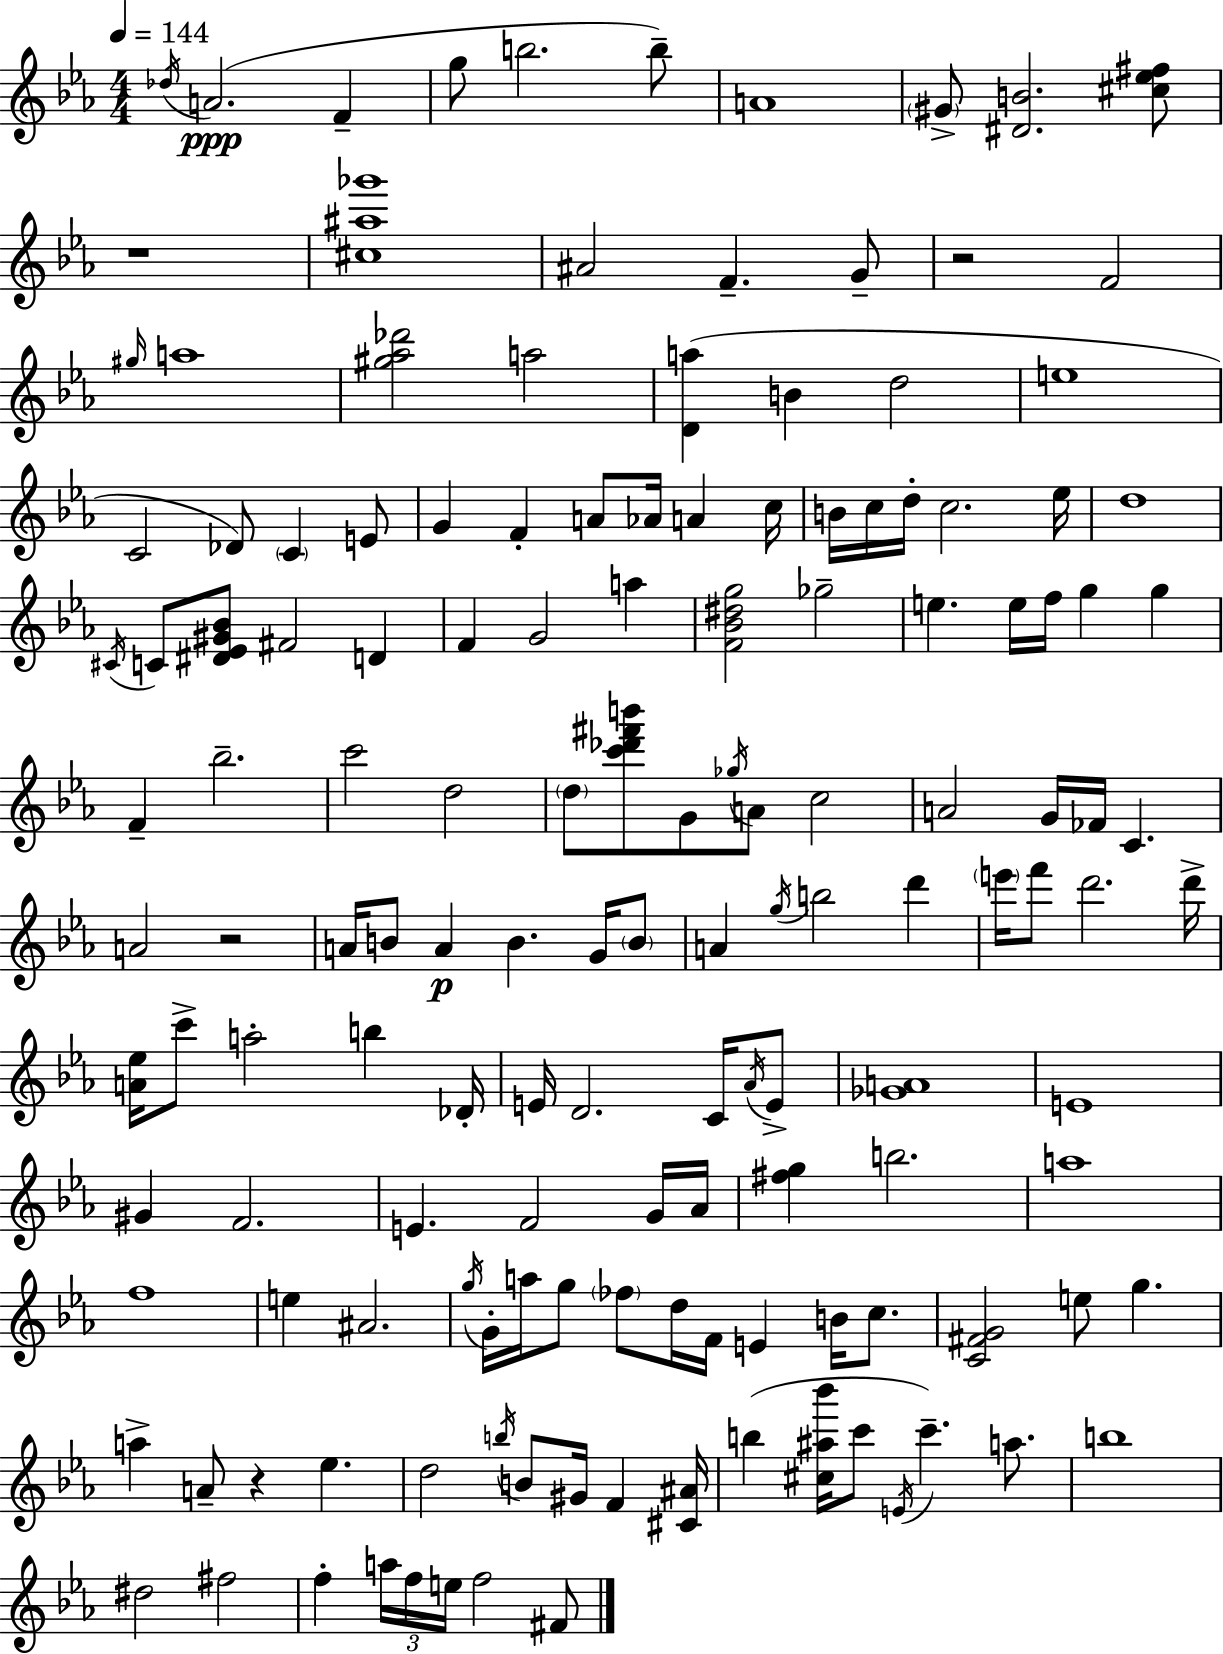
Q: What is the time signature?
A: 4/4